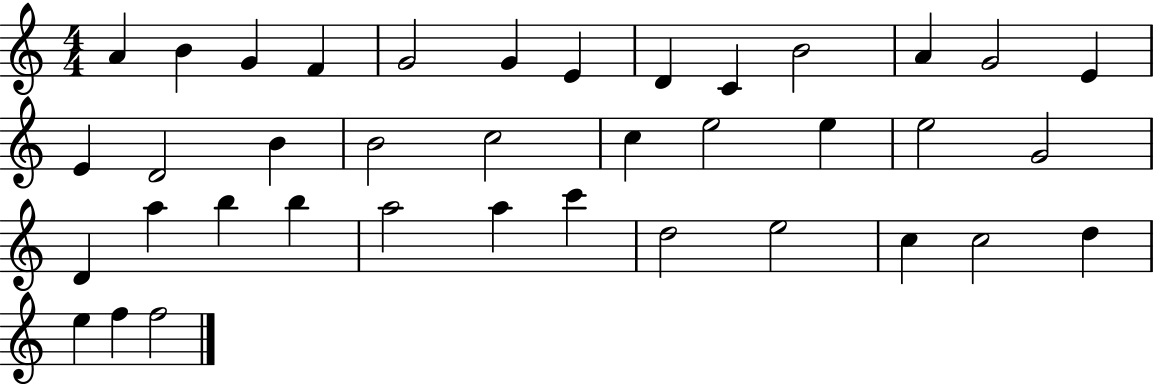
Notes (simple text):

A4/q B4/q G4/q F4/q G4/h G4/q E4/q D4/q C4/q B4/h A4/q G4/h E4/q E4/q D4/h B4/q B4/h C5/h C5/q E5/h E5/q E5/h G4/h D4/q A5/q B5/q B5/q A5/h A5/q C6/q D5/h E5/h C5/q C5/h D5/q E5/q F5/q F5/h